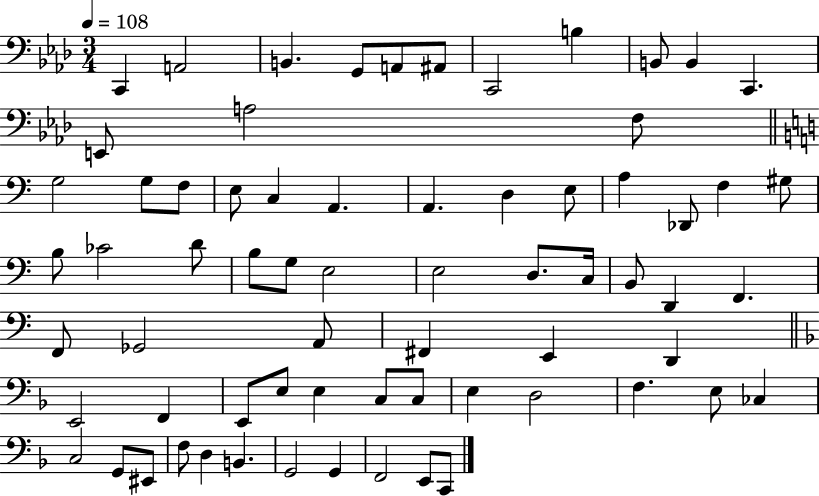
C2/q A2/h B2/q. G2/e A2/e A#2/e C2/h B3/q B2/e B2/q C2/q. E2/e A3/h F3/e G3/h G3/e F3/e E3/e C3/q A2/q. A2/q. D3/q E3/e A3/q Db2/e F3/q G#3/e B3/e Cb4/h D4/e B3/e G3/e E3/h E3/h D3/e. C3/s B2/e D2/q F2/q. F2/e Gb2/h A2/e F#2/q E2/q D2/q E2/h F2/q E2/e E3/e E3/q C3/e C3/e E3/q D3/h F3/q. E3/e Cb3/q C3/h G2/e E#2/e F3/e D3/q B2/q. G2/h G2/q F2/h E2/e C2/e